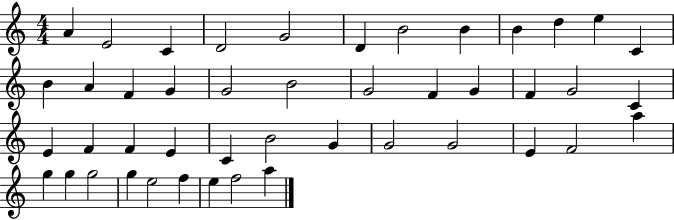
{
  \clef treble
  \numericTimeSignature
  \time 4/4
  \key c \major
  a'4 e'2 c'4 | d'2 g'2 | d'4 b'2 b'4 | b'4 d''4 e''4 c'4 | \break b'4 a'4 f'4 g'4 | g'2 b'2 | g'2 f'4 g'4 | f'4 g'2 c'4 | \break e'4 f'4 f'4 e'4 | c'4 b'2 g'4 | g'2 g'2 | e'4 f'2 a''4 | \break g''4 g''4 g''2 | g''4 e''2 f''4 | e''4 f''2 a''4 | \bar "|."
}